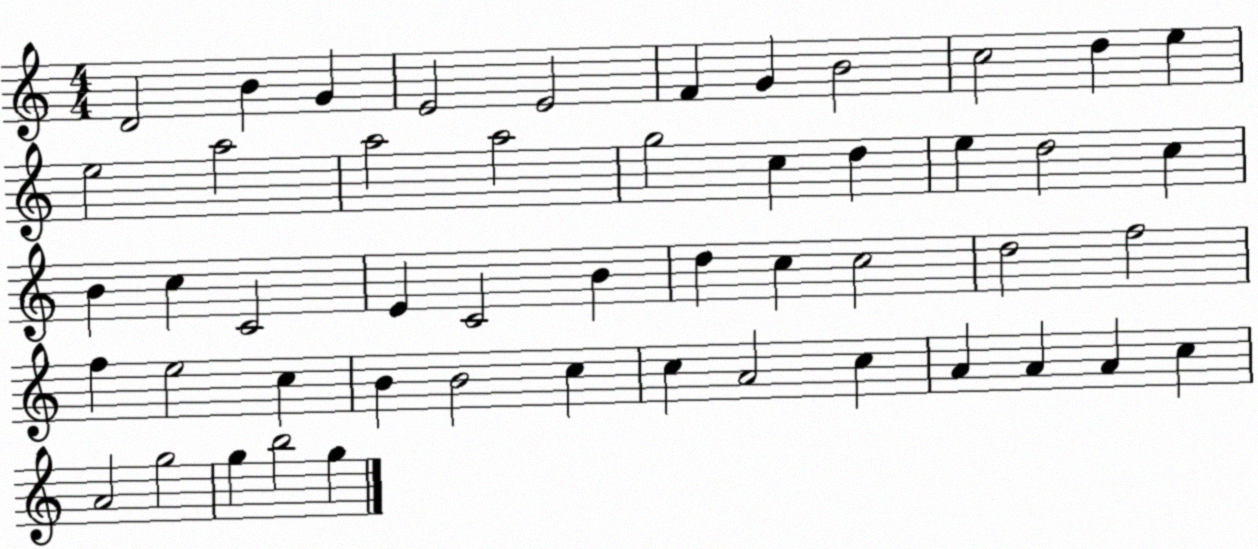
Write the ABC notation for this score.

X:1
T:
M:4/4
L:1/8
K:C
D4 B2 G2 | E4 E4 | F2 G2 B4 | c4 d2 e2 |
e4 a4 | a4 a4 | g4 c2 d2 | e2 d4 c2 |
B2 c2 C4 | E2 C4 B2 | d2 c2 c4 | d4 f4 |
f2 e4 c2 | B2 B4 c2 | c2 A4 c2 | A2 A2 A2 c2 |
A4 g4 | g2 b4 g2 |]